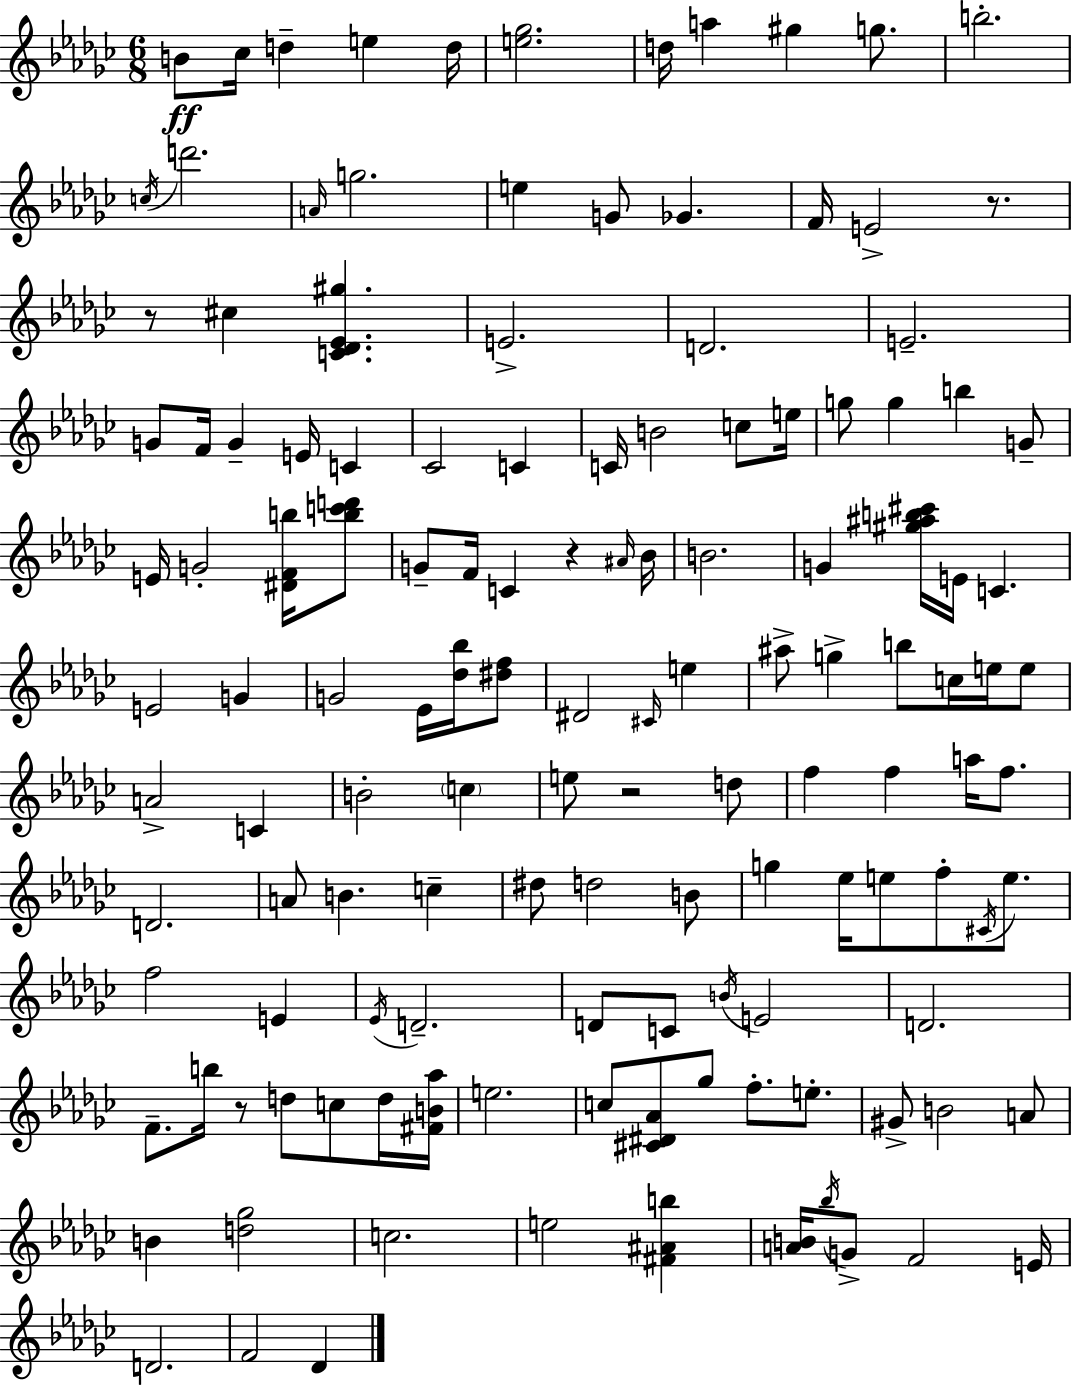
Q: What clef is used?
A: treble